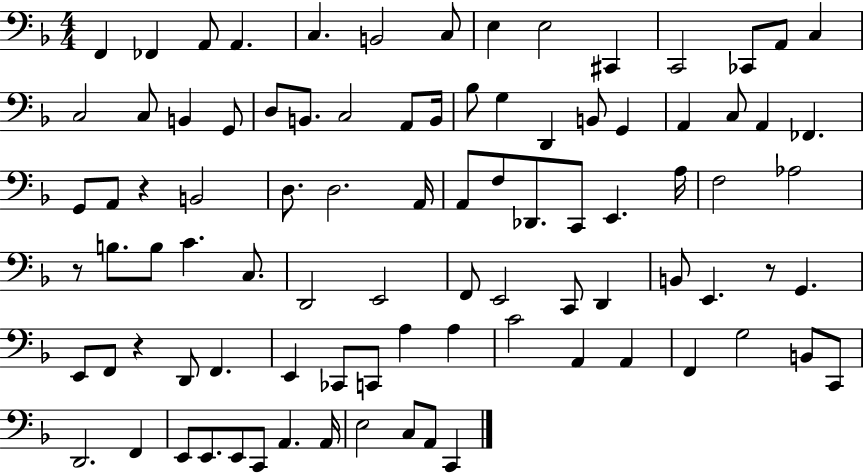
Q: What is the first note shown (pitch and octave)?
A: F2